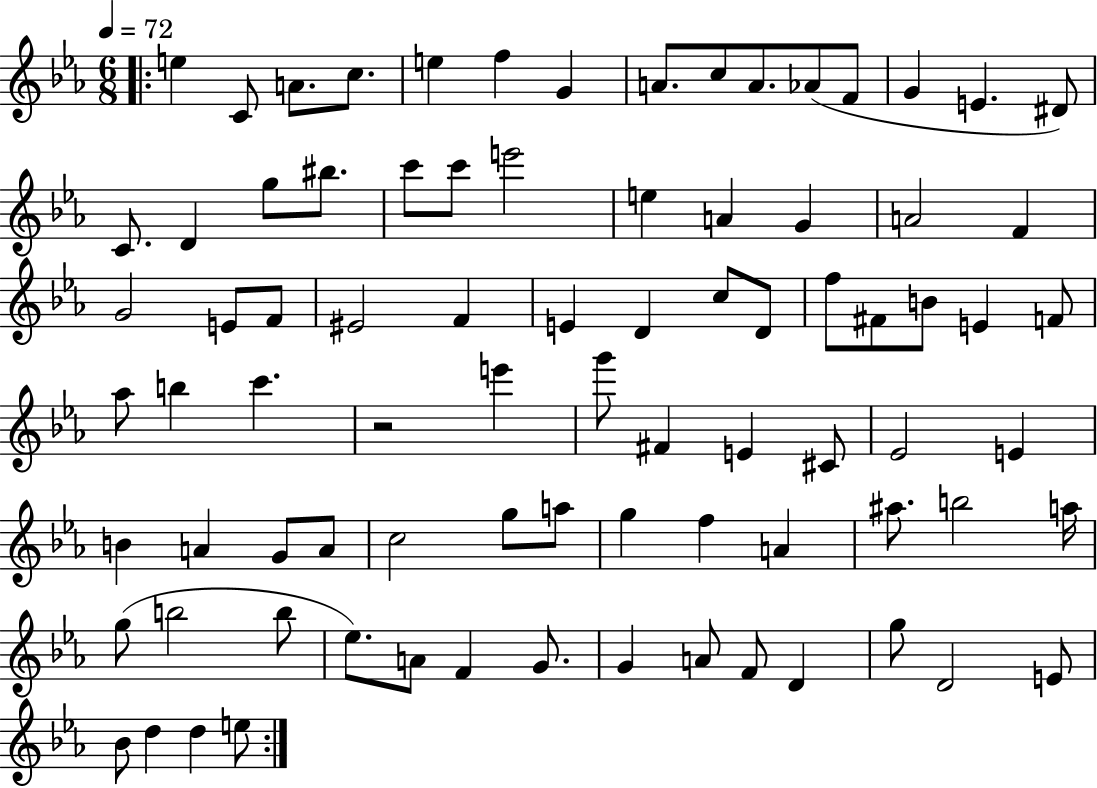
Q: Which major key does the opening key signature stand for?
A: Eb major